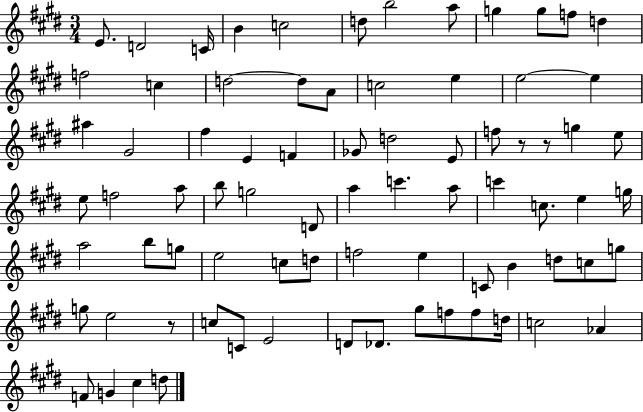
E4/e. D4/h C4/s B4/q C5/h D5/e B5/h A5/e G5/q G5/e F5/e D5/q F5/h C5/q D5/h D5/e A4/e C5/h E5/q E5/h E5/q A#5/q G#4/h F#5/q E4/q F4/q Gb4/e D5/h E4/e F5/e R/e R/e G5/q E5/e E5/e F5/h A5/e B5/e G5/h D4/e A5/q C6/q. A5/e C6/q C5/e. E5/q G5/s A5/h B5/e G5/e E5/h C5/e D5/e F5/h E5/q C4/e B4/q D5/e C5/e G5/e G5/e E5/h R/e C5/e C4/e E4/h D4/e Db4/e. G#5/e F5/e F5/e D5/s C5/h Ab4/q F4/e G4/q C#5/q D5/e